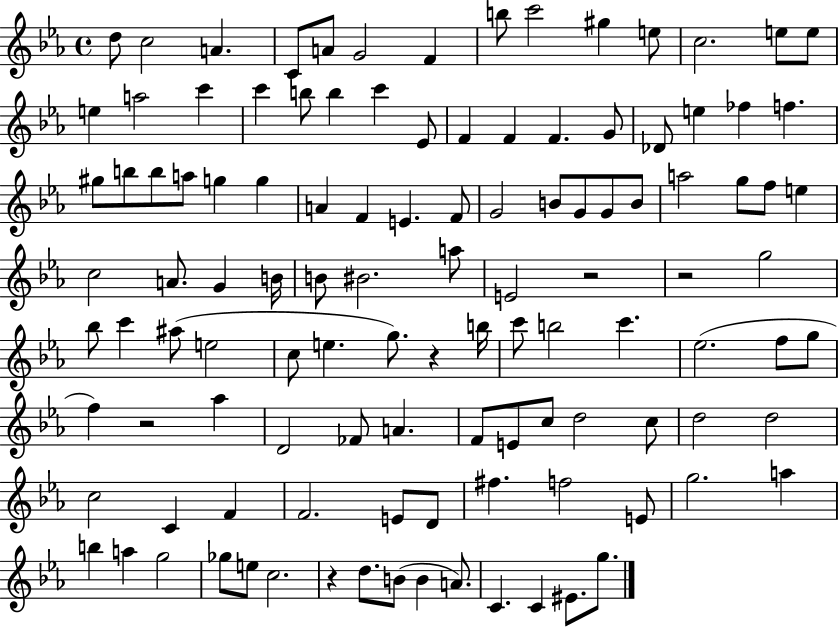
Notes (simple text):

D5/e C5/h A4/q. C4/e A4/e G4/h F4/q B5/e C6/h G#5/q E5/e C5/h. E5/e E5/e E5/q A5/h C6/q C6/q B5/e B5/q C6/q Eb4/e F4/q F4/q F4/q. G4/e Db4/e E5/q Fb5/q F5/q. G#5/e B5/e B5/e A5/e G5/q G5/q A4/q F4/q E4/q. F4/e G4/h B4/e G4/e G4/e B4/e A5/h G5/e F5/e E5/q C5/h A4/e. G4/q B4/s B4/e B#4/h. A5/e E4/h R/h R/h G5/h Bb5/e C6/q A#5/e E5/h C5/e E5/q. G5/e. R/q B5/s C6/e B5/h C6/q. Eb5/h. F5/e G5/e F5/q R/h Ab5/q D4/h Fb4/e A4/q. F4/e E4/e C5/e D5/h C5/e D5/h D5/h C5/h C4/q F4/q F4/h. E4/e D4/e F#5/q. F5/h E4/e G5/h. A5/q B5/q A5/q G5/h Gb5/e E5/e C5/h. R/q D5/e. B4/e B4/q A4/e. C4/q. C4/q E#4/e. G5/e.